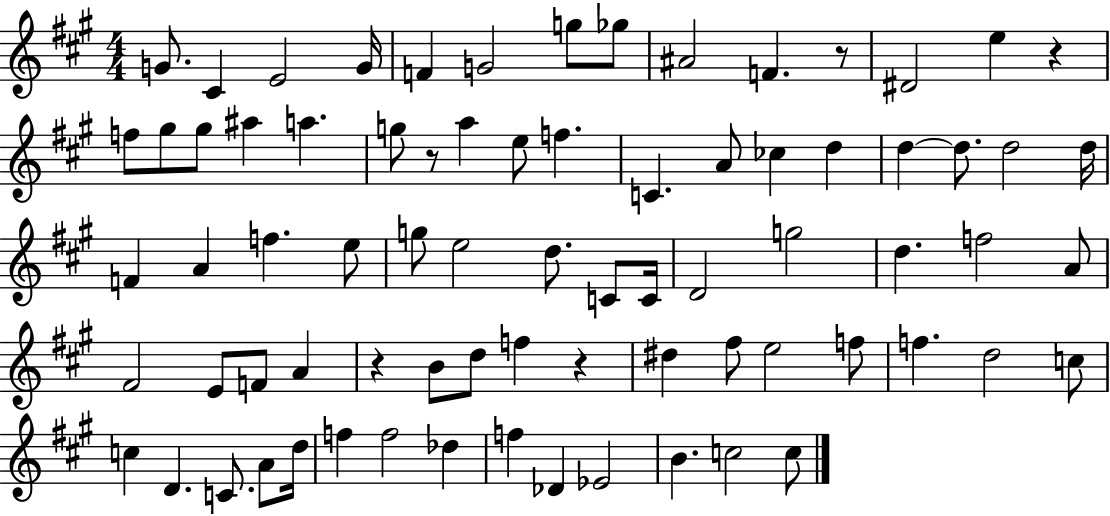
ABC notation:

X:1
T:
M:4/4
L:1/8
K:A
=G3/2 C2 E4 =G/2 | =F2 =G4 =g _g | ^A4 =F3 z | ^D4 e2 z2 |
=f g g ^a2 =a3 | =g z a2 e =f3 | =C3 A _c2 d2 | d2- d3/2 d4 d/2 |
=F2 A2 =f3 e | =g e4 d3/2 =C =C/2 | D4 =g4 | d3 =f4 A |
F4 E =F A2 | z2 B d =f2 z2 | ^d2 f e4 =f | =f3 d4 =c |
=c2 D3 =C3/2 A d/2 | =f2 =f4 _d2 | =f2 _D2 _E4 | B3 =c4 =c |]